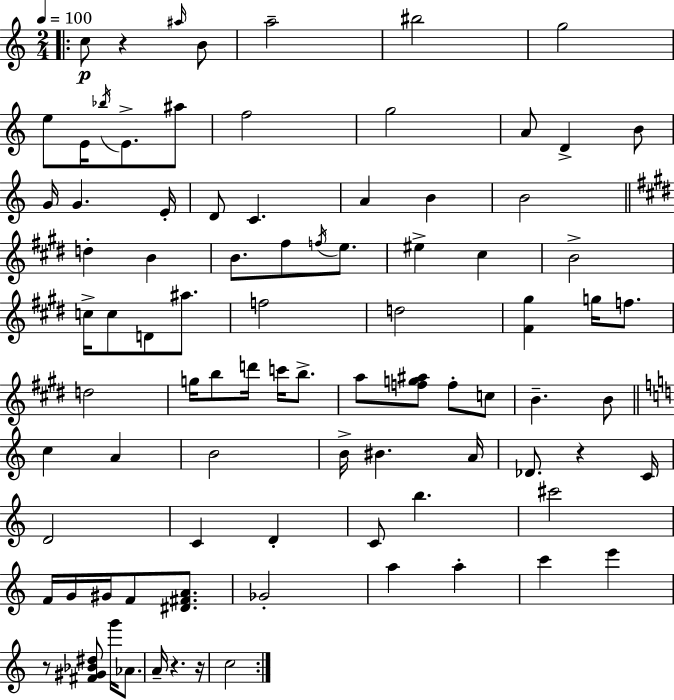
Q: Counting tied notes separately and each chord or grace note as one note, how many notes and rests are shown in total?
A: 88